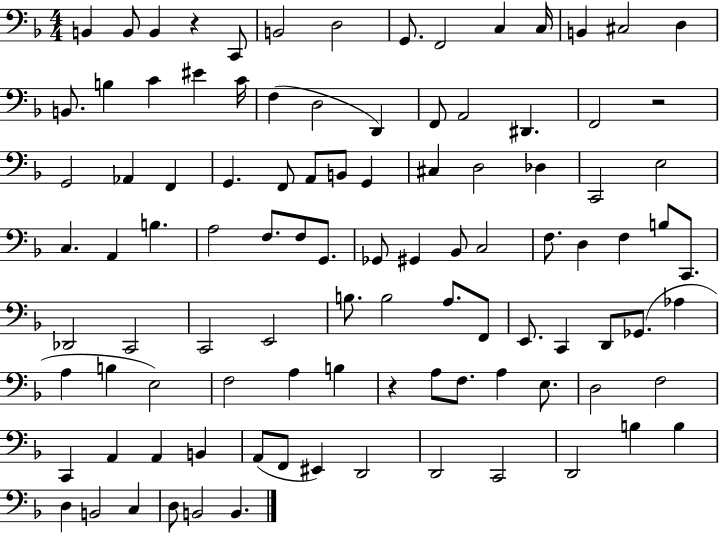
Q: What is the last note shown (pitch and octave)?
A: B2